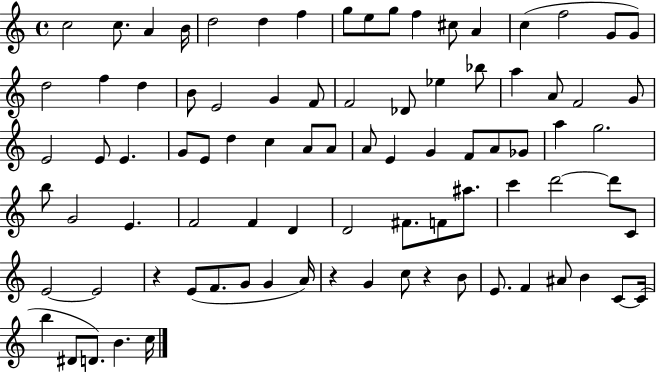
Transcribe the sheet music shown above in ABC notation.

X:1
T:
M:C
L:1/8
K:C
c4 c3/2 A2 B/2 | d4 d2 f2 | g e g f2 ^c A2 | (c2 f4 G G) |
d4 f2 d2 | B E4 G2 F | F4 _D _e2 _b | a2 A F4 G |
E4 E E3 | G E d2 c2 A A | A E2 G2 F A _G | a2 g6 |
b G4 E3 | F4 F2 D2 | D4 ^F3/2 =F ^a3/2 | c'2 d'4- d' C |
E4- E4 | z2 (E F3/2 G G2 A/2) | z2 G2 c z2 B | E3/2 F2 ^A B2 C- (C/2 |
b2 ^D =D3/2) B3 c/2 |]